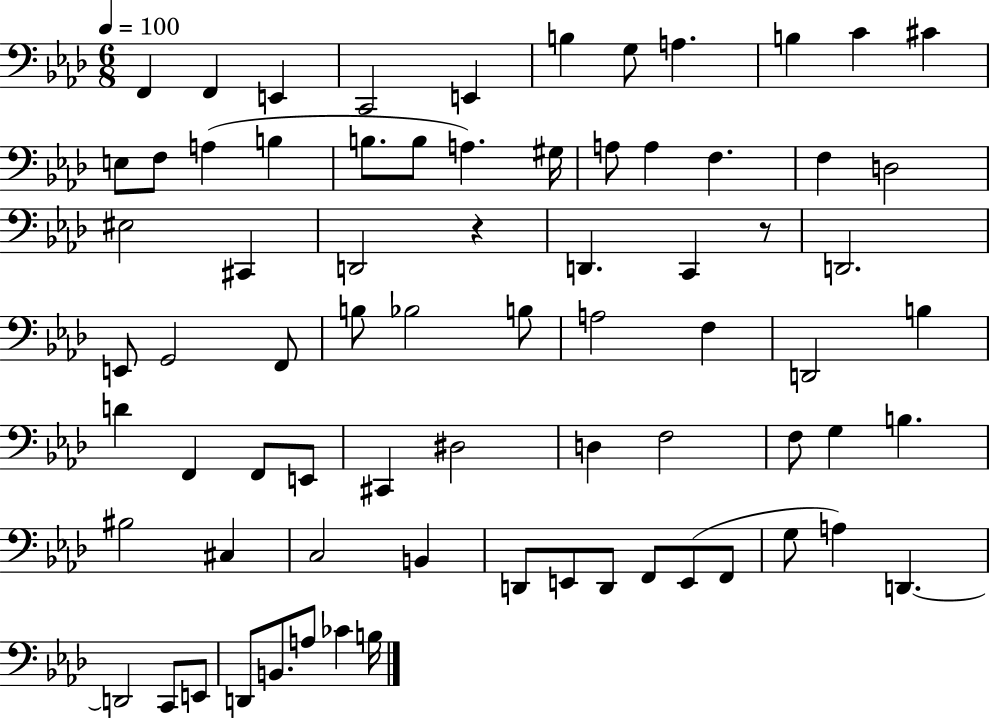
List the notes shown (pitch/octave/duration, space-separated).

F2/q F2/q E2/q C2/h E2/q B3/q G3/e A3/q. B3/q C4/q C#4/q E3/e F3/e A3/q B3/q B3/e. B3/e A3/q. G#3/s A3/e A3/q F3/q. F3/q D3/h E#3/h C#2/q D2/h R/q D2/q. C2/q R/e D2/h. E2/e G2/h F2/e B3/e Bb3/h B3/e A3/h F3/q D2/h B3/q D4/q F2/q F2/e E2/e C#2/q D#3/h D3/q F3/h F3/e G3/q B3/q. B#3/h C#3/q C3/h B2/q D2/e E2/e D2/e F2/e E2/e F2/e G3/e A3/q D2/q. D2/h C2/e E2/e D2/e B2/e. A3/e Cb4/q B3/s